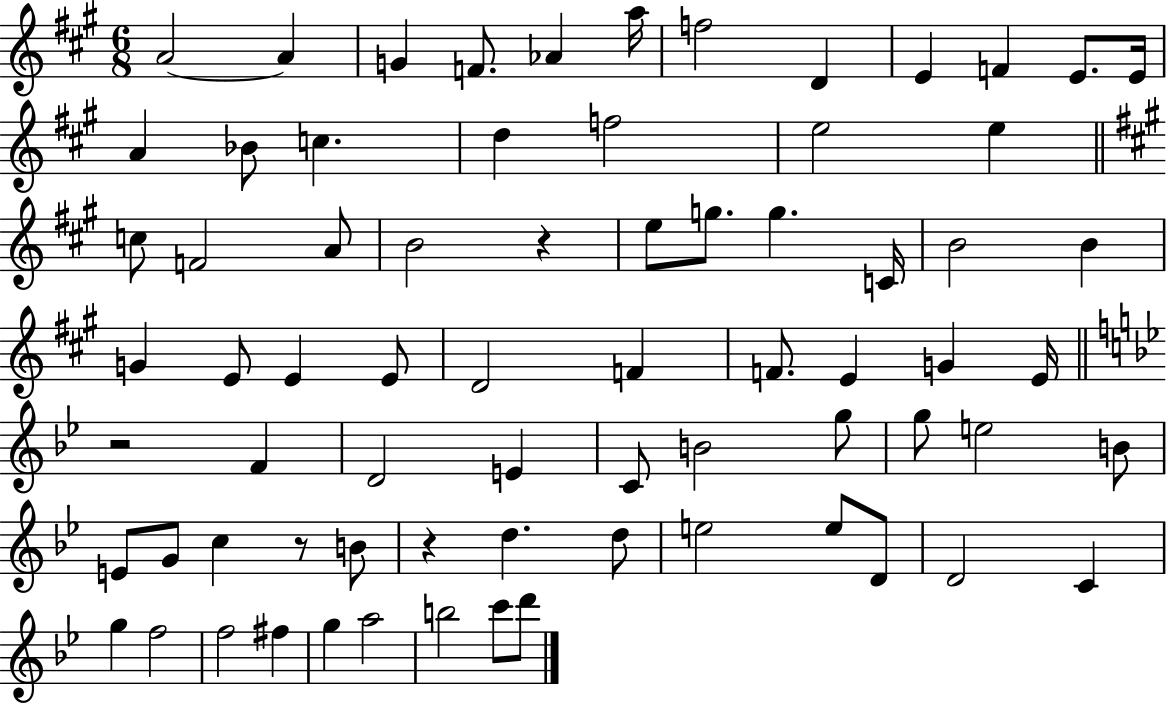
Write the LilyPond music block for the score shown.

{
  \clef treble
  \numericTimeSignature
  \time 6/8
  \key a \major
  a'2~ a'4 | g'4 f'8. aes'4 a''16 | f''2 d'4 | e'4 f'4 e'8. e'16 | \break a'4 bes'8 c''4. | d''4 f''2 | e''2 e''4 | \bar "||" \break \key a \major c''8 f'2 a'8 | b'2 r4 | e''8 g''8. g''4. c'16 | b'2 b'4 | \break g'4 e'8 e'4 e'8 | d'2 f'4 | f'8. e'4 g'4 e'16 | \bar "||" \break \key g \minor r2 f'4 | d'2 e'4 | c'8 b'2 g''8 | g''8 e''2 b'8 | \break e'8 g'8 c''4 r8 b'8 | r4 d''4. d''8 | e''2 e''8 d'8 | d'2 c'4 | \break g''4 f''2 | f''2 fis''4 | g''4 a''2 | b''2 c'''8 d'''8 | \break \bar "|."
}